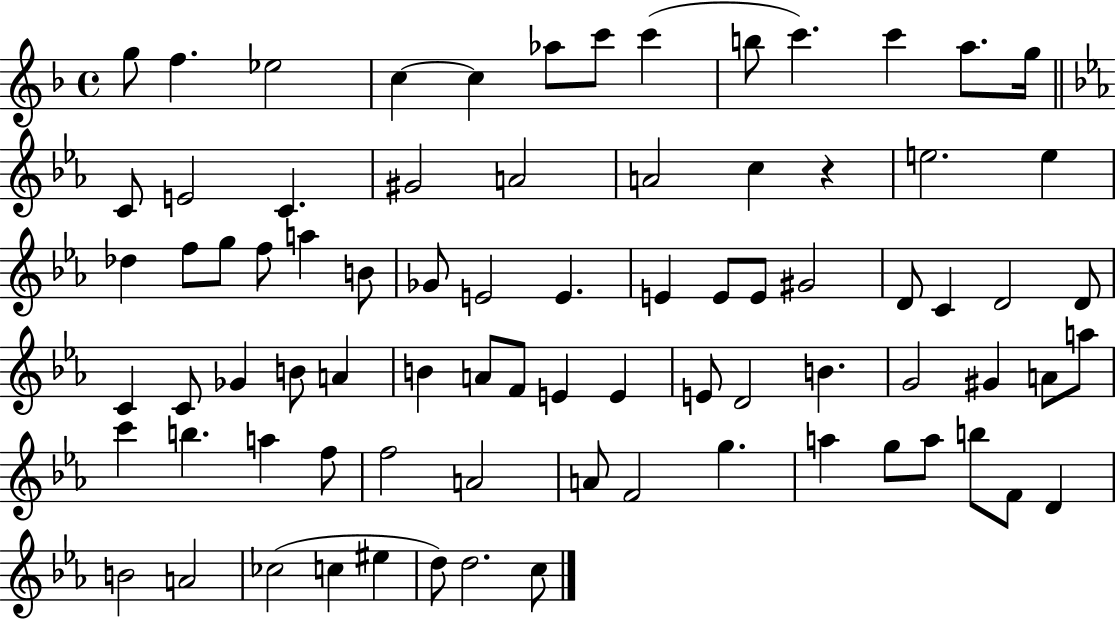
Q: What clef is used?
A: treble